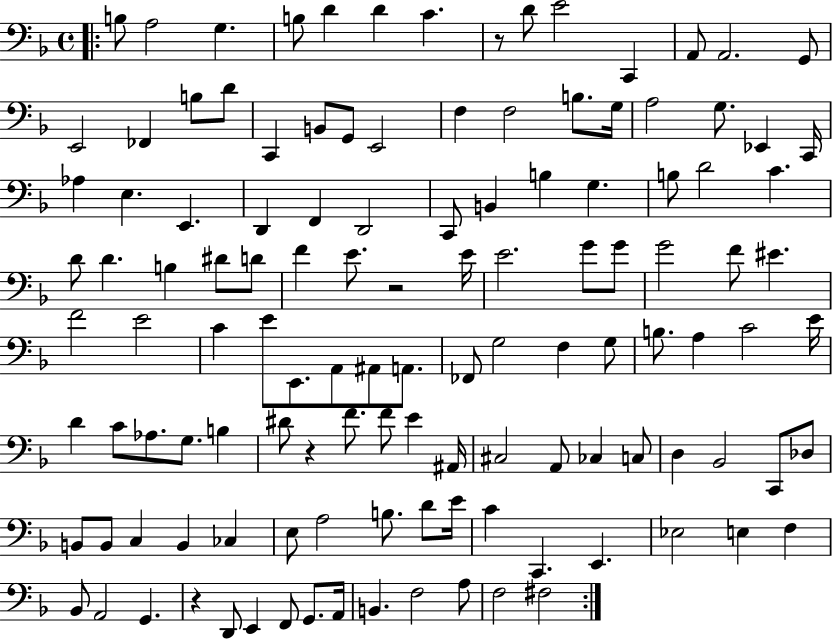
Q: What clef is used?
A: bass